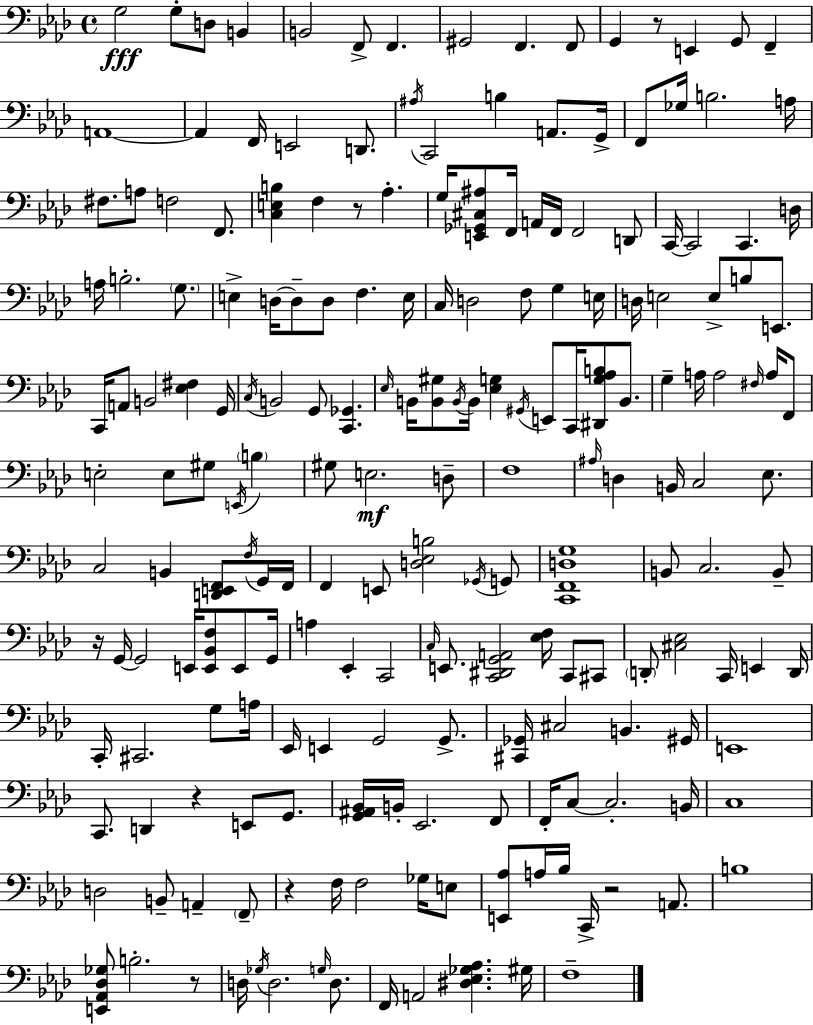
X:1
T:
M:C
L:1/8
K:Fm clef=bass
!fff!G,4 .G, =D, =B,,2 | =B,,4 !accent!F,, F,,3 | ^G,,4 F,,3 F,, | G,,2 z =E,,2 G,, !tenuto!F,,2 |
=A,,8- | =A,,2 F,,/2 =E,,4 =D,,3/2 | {/^A,/2} C,,4 =B,2 =A,,3/2 !accent!G,,/2 | F,, _G,/2 =B,6 =A,/2 |
^F,3/2 =A, =F,4 =F,,3/2 | [C,=E,=B,]2 F,2 z .A,3 | G,/2 [=E,,_G,,^C,^A,] F,,/2 =A,,/2 F,,/2 F,,4 =D,, | C,,/2- C,,4 C,,3 =D,/2 |
=A,/2 .=B,6 G,3/2 | !accent!=E,2 =D,/2- !tenuto!=D, =D, F,3 =E,/2 | C,/2 =D,4 F, G,2 =E,/2 | =D,/2 =E,4 !accent!=E, =B, =E,,3/2 |
C,,/2 =A,, =B,,4 [E,^F,]2 G,,/2 | {/C,/2} =B,,4 G,, [C,,_G,,]3 | {E,/2} =B,,/2 [=B,,^G,] {/=B,,/2} =B,,/2 [E,=G,]2 {/^G,,/2} =E,, C,,/2 [^D,,=G,A,=B,] =B,,3/2 | !tenuto!G,2 =A,/2 =A,4 {^F,/2} =A,/2 =F,, |
.=E,4 =E, ^G, {/=E,,/2} =B,2 | ^G, !mf!=E,6 !tenuto!=D, | F,8 | {^A,/2} =D,2 =B,,/2 C,4 E,3/2 |
C,4 =B,,2 [=D,,=E,,F,,] {/F,/2} G,,/2 F,,/2 | F,,2 =E,, [=D,_E,=B,]4 {/_G,,/2} =G,, | [C,,F,,=D,G,]8 | =B,, C,6 !tenuto!=B,, |
z/2 G,,/2- G,,4 =E,,/2 [=E,,B,,F,] =E,, G,,/2 | =A,2 .E,,2 C,,4 | {C,/2} =E,,3/2 [C,,^D,,G,,=A,,]4 [_E,F,]/2 C,, ^C,, | .=D,, [^C,E,]4 =C,,/2 =E,,2 =D,,/2 |
.C,,/2 ^C,,6 G, =A,/2 | E,,/2 =E,,2 G,,4 !accent!G,,3/2 | [^C,,_G,,]/2 ^C,4 =B,,3 ^G,,/2 | =E,,8 |
C,,3/2 =D,,2 z2 =E,, G,,3/2 | [G,,^A,,B,,]/2 .=B,,/2 E,,6 F,, | .F,,/2 C,- .C,6 =B,,/2 | C,8 |
=D,4 !tenuto!=B,, !tenuto!=A,,2 !tenuto!F,, | z2 F,/2 F,4 _G,/2 =E, | [=E,,A,] =A,/2 B,/2 !accent!C,,/2 z4 =A,,3/2 | =B,8 |
[=E,,A,,D,_G,] .=B,6 z | =D,/2 {/_G,/2} =D,6 {=G,/2} =D,3/2 | F,,/2 =A,,4 [^D,E,_G,_A,]3 ^G,/2 | !tenuto!F,8 |]